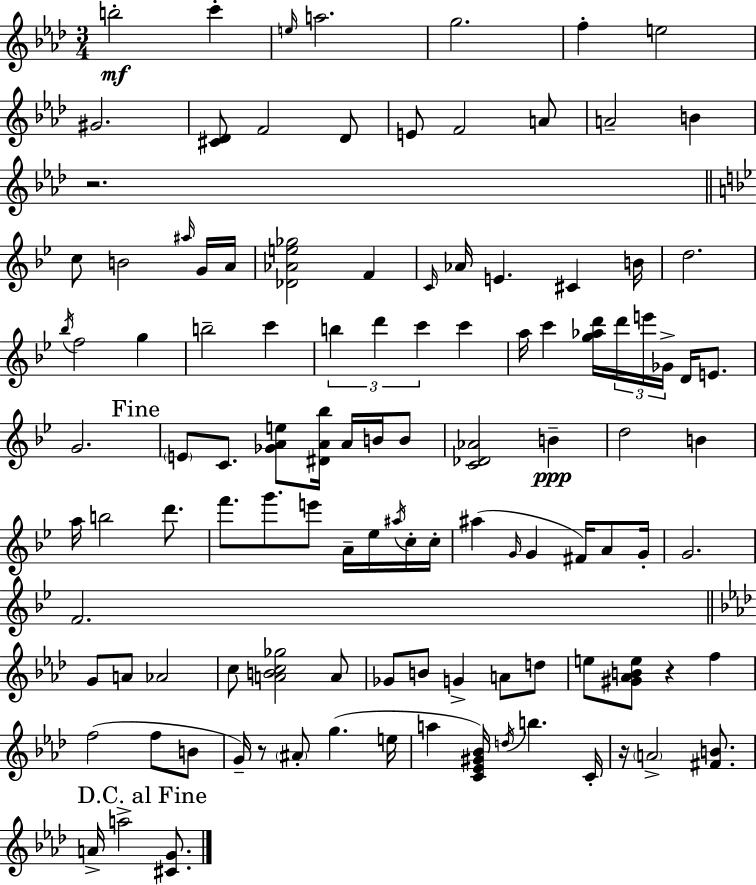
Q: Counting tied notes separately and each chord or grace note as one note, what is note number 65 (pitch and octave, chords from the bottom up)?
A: A4